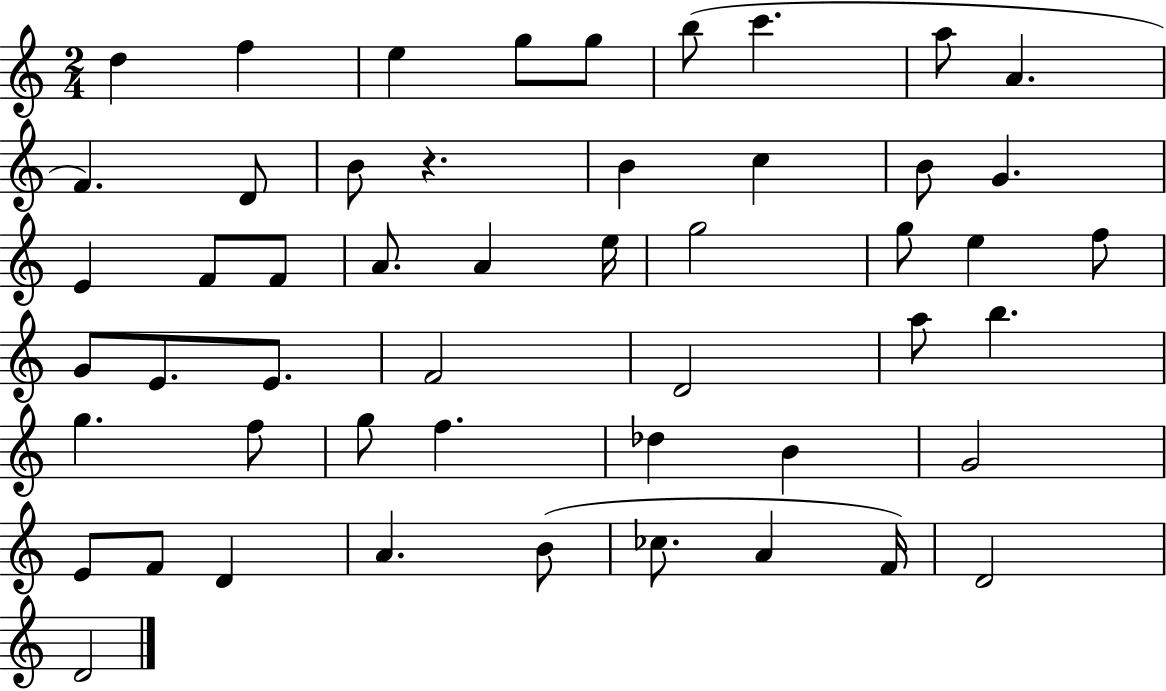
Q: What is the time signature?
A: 2/4